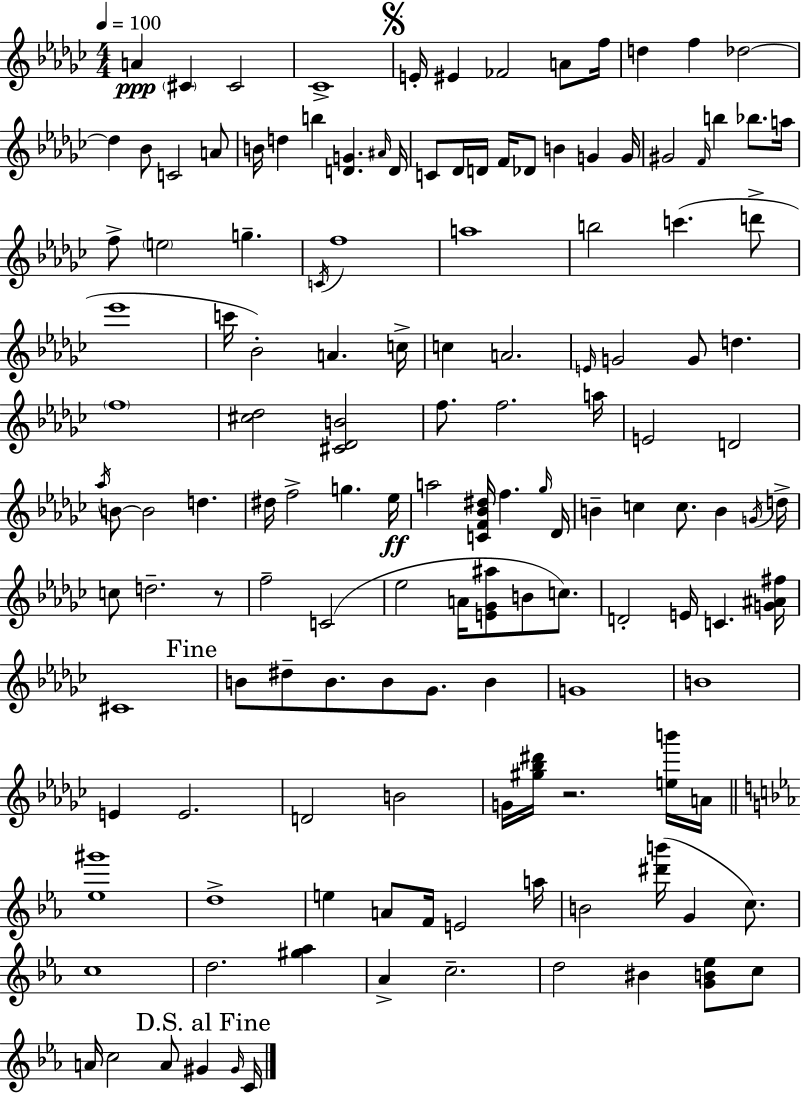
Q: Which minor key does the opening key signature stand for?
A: Eb minor